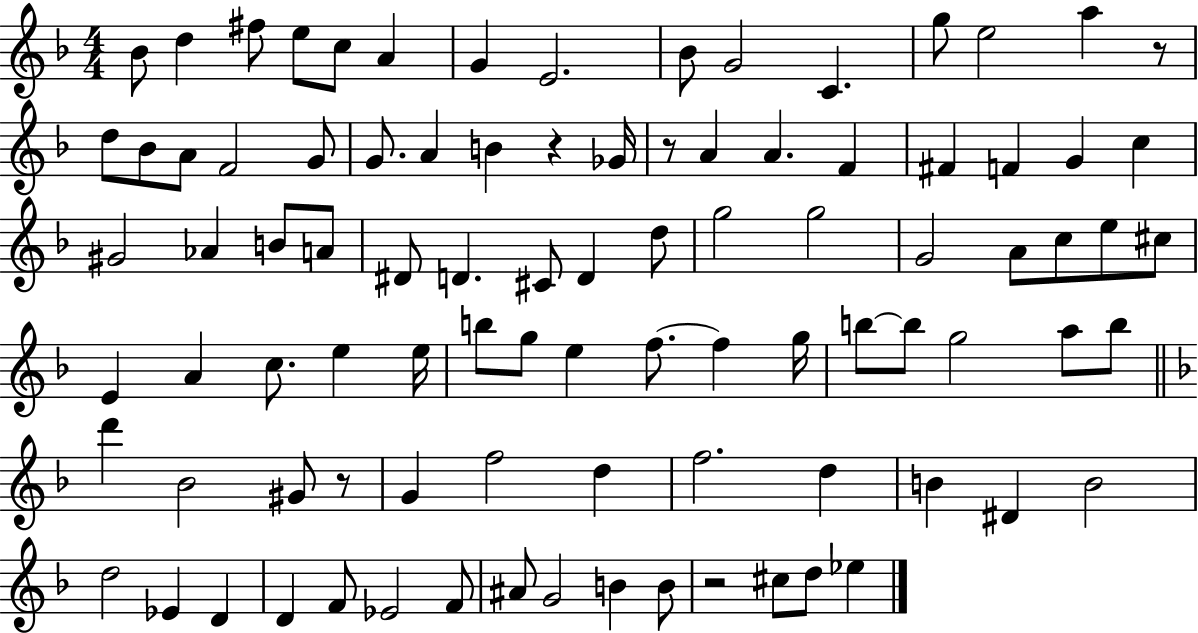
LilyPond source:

{
  \clef treble
  \numericTimeSignature
  \time 4/4
  \key f \major
  bes'8 d''4 fis''8 e''8 c''8 a'4 | g'4 e'2. | bes'8 g'2 c'4. | g''8 e''2 a''4 r8 | \break d''8 bes'8 a'8 f'2 g'8 | g'8. a'4 b'4 r4 ges'16 | r8 a'4 a'4. f'4 | fis'4 f'4 g'4 c''4 | \break gis'2 aes'4 b'8 a'8 | dis'8 d'4. cis'8 d'4 d''8 | g''2 g''2 | g'2 a'8 c''8 e''8 cis''8 | \break e'4 a'4 c''8. e''4 e''16 | b''8 g''8 e''4 f''8.~ f''4 g''16 | b''8~ b''8 g''2 a''8 b''8 | \bar "||" \break \key d \minor d'''4 bes'2 gis'8 r8 | g'4 f''2 d''4 | f''2. d''4 | b'4 dis'4 b'2 | \break d''2 ees'4 d'4 | d'4 f'8 ees'2 f'8 | ais'8 g'2 b'4 b'8 | r2 cis''8 d''8 ees''4 | \break \bar "|."
}